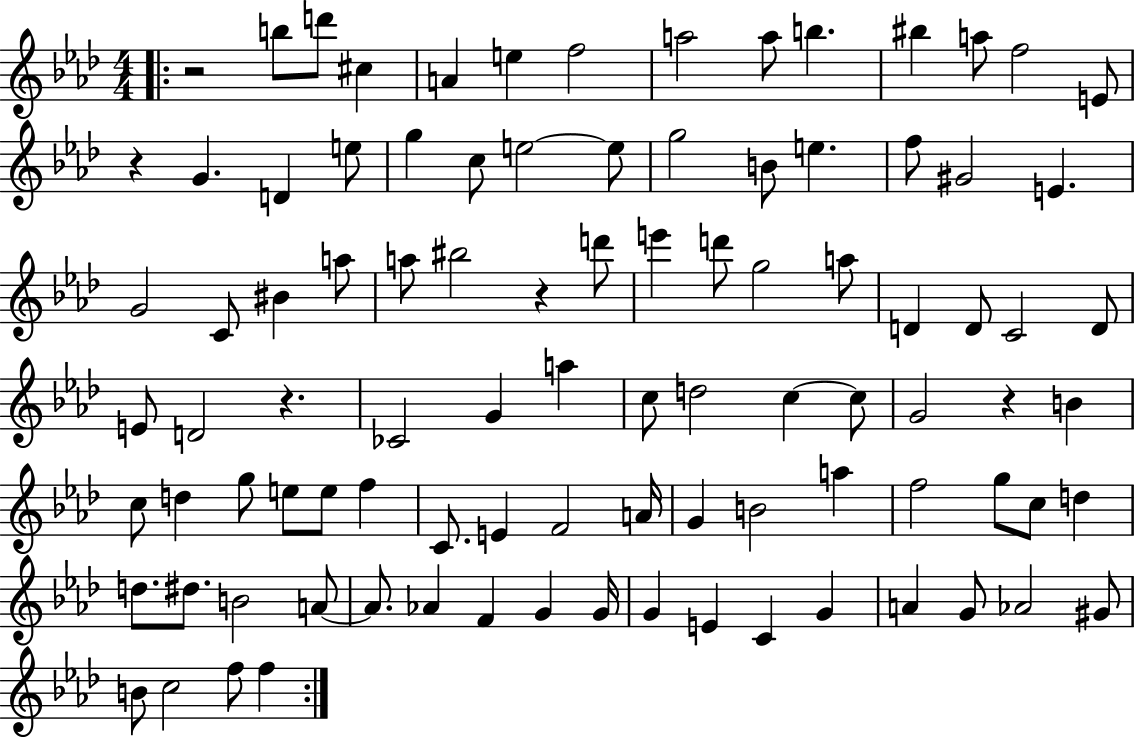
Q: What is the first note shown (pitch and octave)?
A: B5